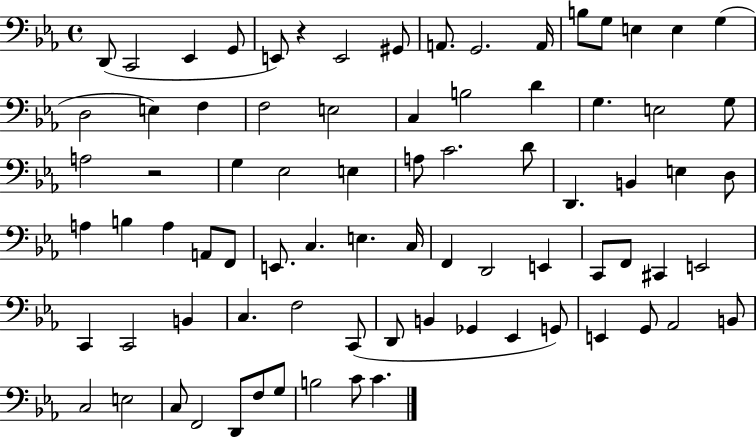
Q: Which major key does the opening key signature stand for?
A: Eb major